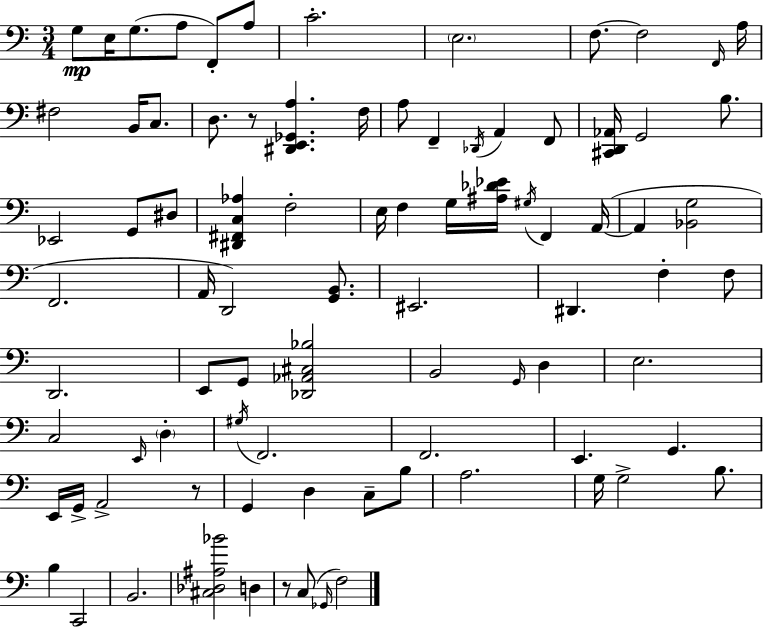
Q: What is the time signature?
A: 3/4